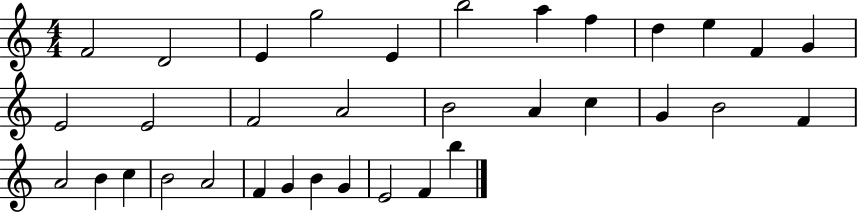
{
  \clef treble
  \numericTimeSignature
  \time 4/4
  \key c \major
  f'2 d'2 | e'4 g''2 e'4 | b''2 a''4 f''4 | d''4 e''4 f'4 g'4 | \break e'2 e'2 | f'2 a'2 | b'2 a'4 c''4 | g'4 b'2 f'4 | \break a'2 b'4 c''4 | b'2 a'2 | f'4 g'4 b'4 g'4 | e'2 f'4 b''4 | \break \bar "|."
}